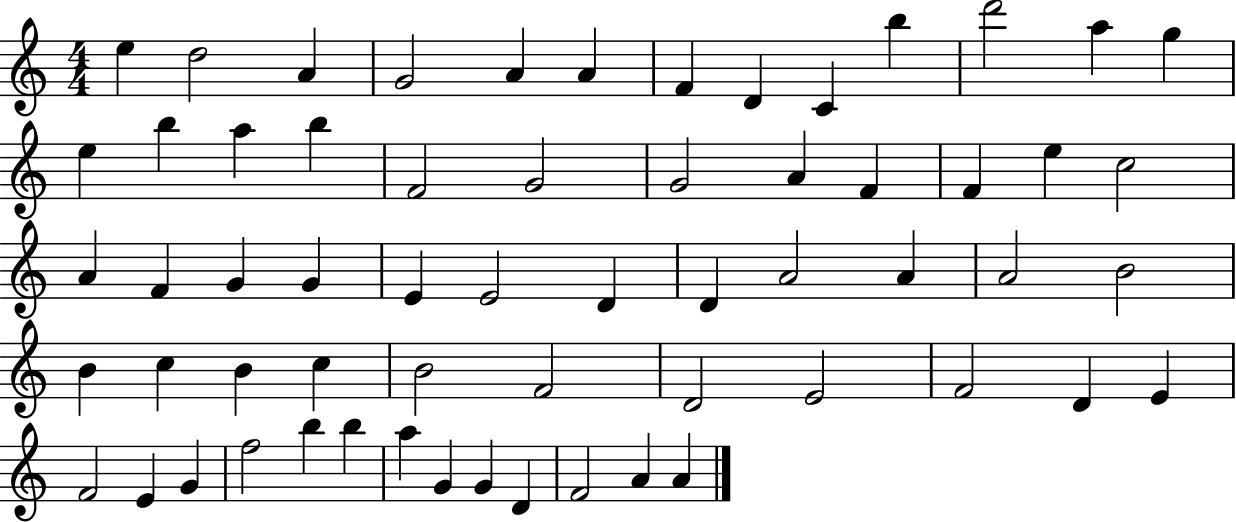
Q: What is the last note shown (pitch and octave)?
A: A4